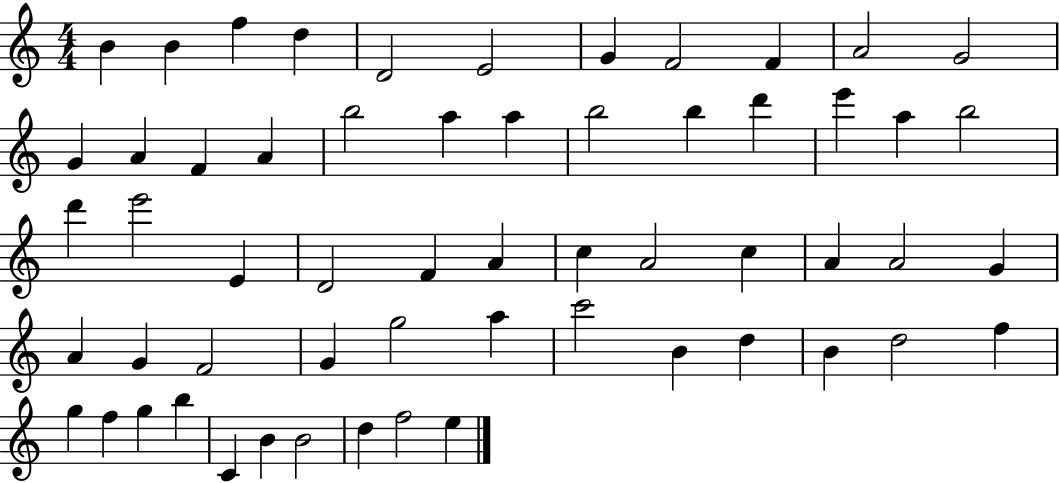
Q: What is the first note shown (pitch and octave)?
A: B4